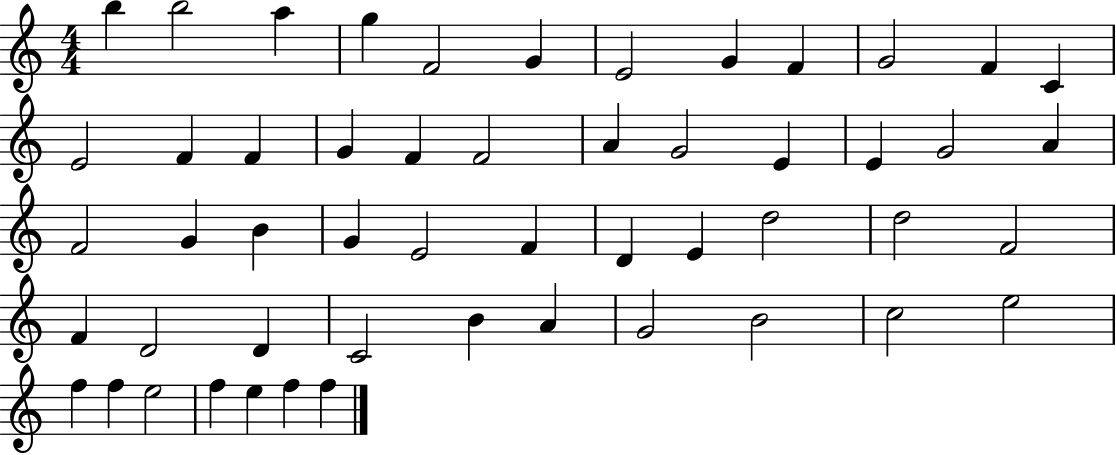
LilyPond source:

{
  \clef treble
  \numericTimeSignature
  \time 4/4
  \key c \major
  b''4 b''2 a''4 | g''4 f'2 g'4 | e'2 g'4 f'4 | g'2 f'4 c'4 | \break e'2 f'4 f'4 | g'4 f'4 f'2 | a'4 g'2 e'4 | e'4 g'2 a'4 | \break f'2 g'4 b'4 | g'4 e'2 f'4 | d'4 e'4 d''2 | d''2 f'2 | \break f'4 d'2 d'4 | c'2 b'4 a'4 | g'2 b'2 | c''2 e''2 | \break f''4 f''4 e''2 | f''4 e''4 f''4 f''4 | \bar "|."
}